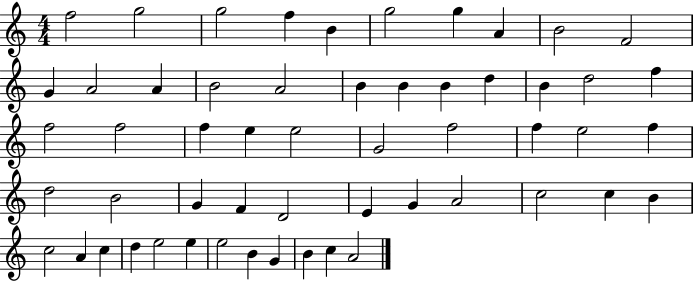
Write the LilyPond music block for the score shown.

{
  \clef treble
  \numericTimeSignature
  \time 4/4
  \key c \major
  f''2 g''2 | g''2 f''4 b'4 | g''2 g''4 a'4 | b'2 f'2 | \break g'4 a'2 a'4 | b'2 a'2 | b'4 b'4 b'4 d''4 | b'4 d''2 f''4 | \break f''2 f''2 | f''4 e''4 e''2 | g'2 f''2 | f''4 e''2 f''4 | \break d''2 b'2 | g'4 f'4 d'2 | e'4 g'4 a'2 | c''2 c''4 b'4 | \break c''2 a'4 c''4 | d''4 e''2 e''4 | e''2 b'4 g'4 | b'4 c''4 a'2 | \break \bar "|."
}